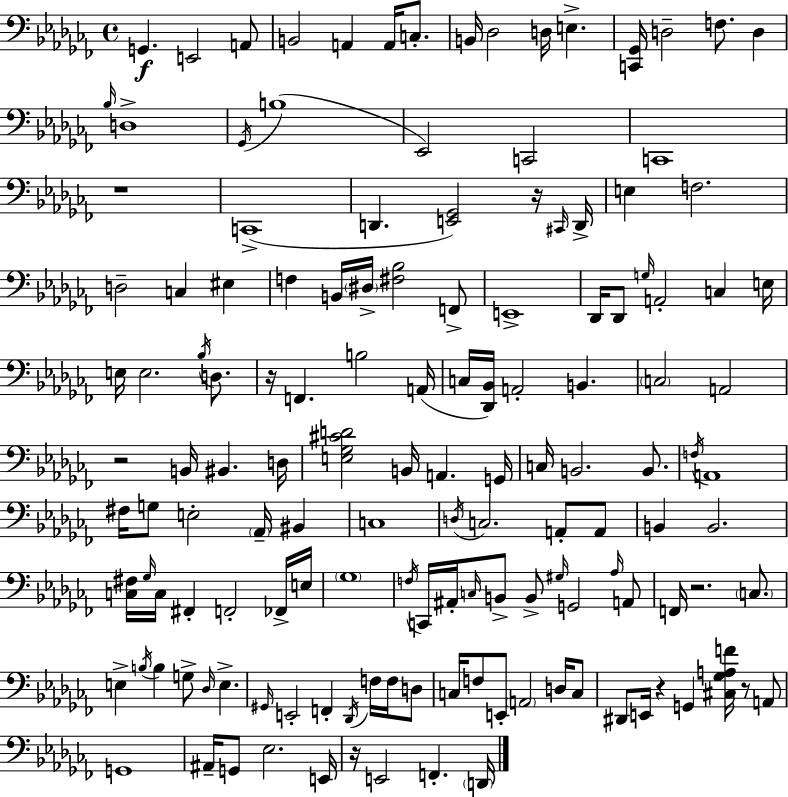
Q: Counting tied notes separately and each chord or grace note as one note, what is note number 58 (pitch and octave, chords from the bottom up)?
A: B2